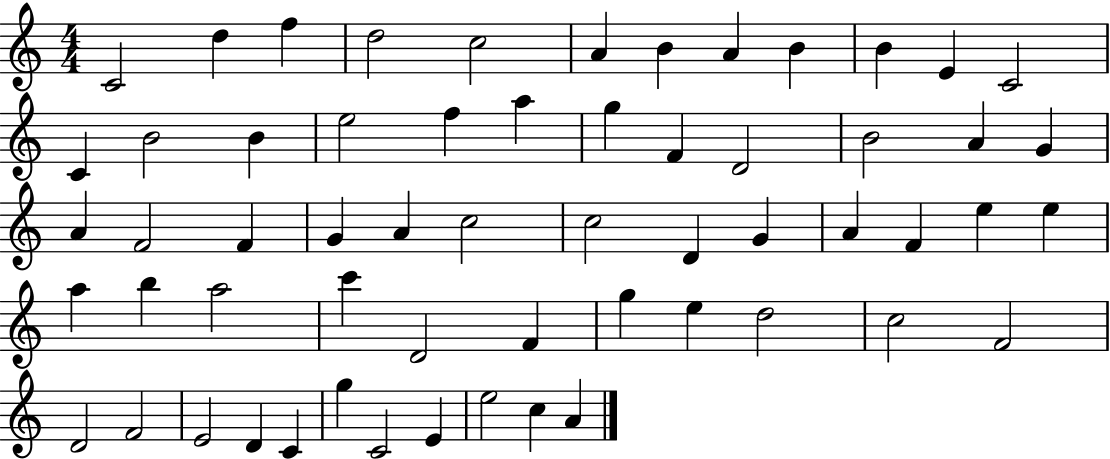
C4/h D5/q F5/q D5/h C5/h A4/q B4/q A4/q B4/q B4/q E4/q C4/h C4/q B4/h B4/q E5/h F5/q A5/q G5/q F4/q D4/h B4/h A4/q G4/q A4/q F4/h F4/q G4/q A4/q C5/h C5/h D4/q G4/q A4/q F4/q E5/q E5/q A5/q B5/q A5/h C6/q D4/h F4/q G5/q E5/q D5/h C5/h F4/h D4/h F4/h E4/h D4/q C4/q G5/q C4/h E4/q E5/h C5/q A4/q